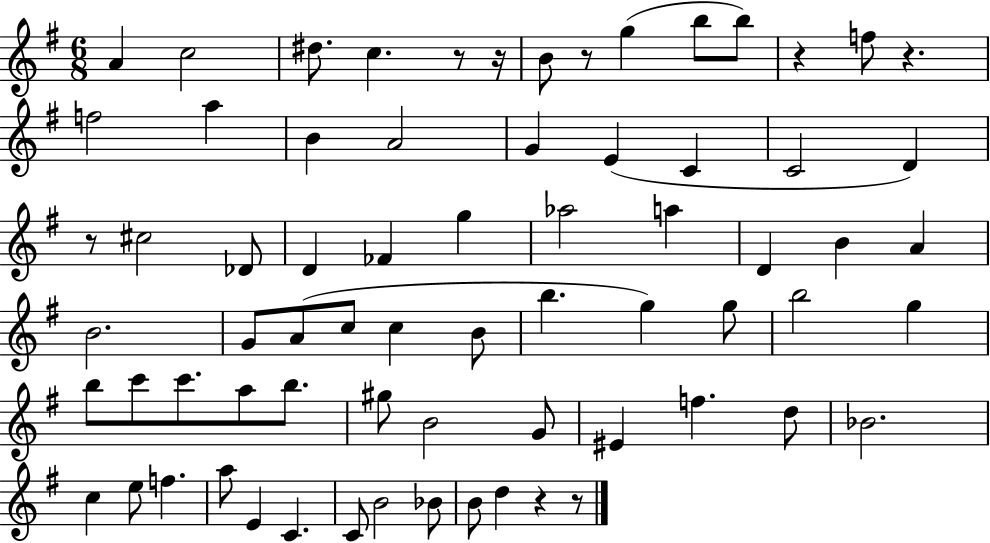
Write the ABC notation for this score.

X:1
T:
M:6/8
L:1/8
K:G
A2 c4 | ^d3/2 c3 z z/2 | B z (g2 b b) | z2 =f z3 |
=f4 a2 | B2 A4 | G2 (E2 C2 | C4 D2) |
z ^c4 _D | D2 _F2 g2 | _a4 =a2 | D2 B2 A2 |
B6 | G (A c c2 B | b3 g2) g | b4 g2 |
b c' c'3/2 a b3/2 | ^g B4 =G | ^E2 =f3 d | _B6 |
c2 e =f3 | a E2 C3 | C B4 _B | B d2 z2 z |]